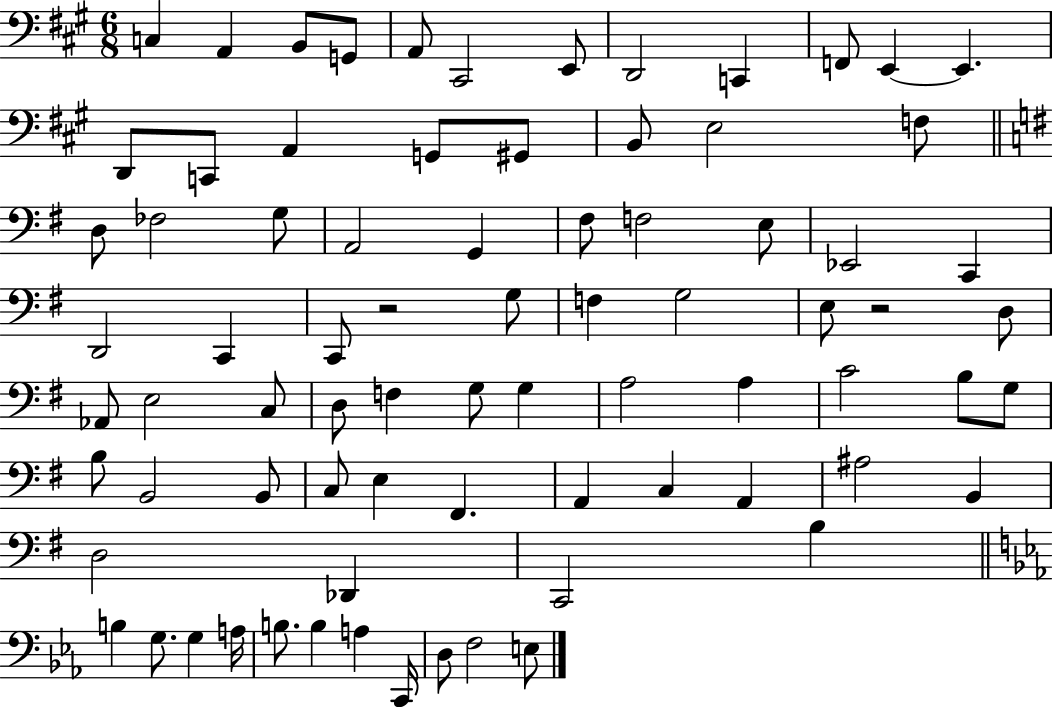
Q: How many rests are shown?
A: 2